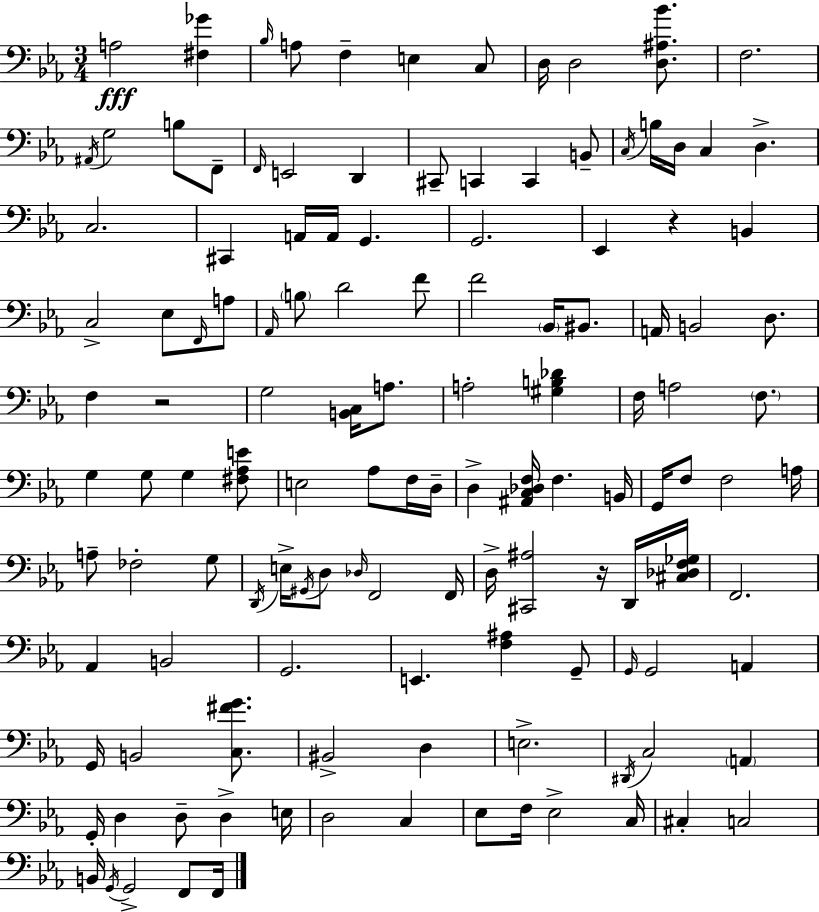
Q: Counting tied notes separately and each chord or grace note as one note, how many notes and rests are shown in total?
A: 128